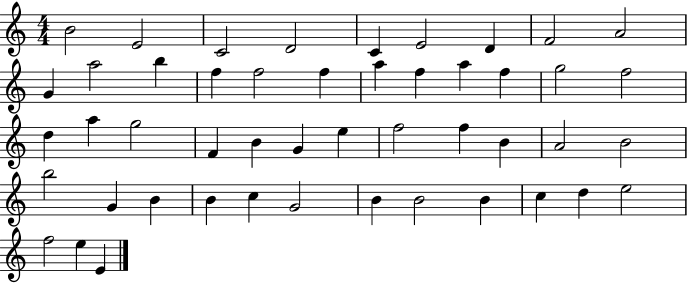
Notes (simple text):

B4/h E4/h C4/h D4/h C4/q E4/h D4/q F4/h A4/h G4/q A5/h B5/q F5/q F5/h F5/q A5/q F5/q A5/q F5/q G5/h F5/h D5/q A5/q G5/h F4/q B4/q G4/q E5/q F5/h F5/q B4/q A4/h B4/h B5/h G4/q B4/q B4/q C5/q G4/h B4/q B4/h B4/q C5/q D5/q E5/h F5/h E5/q E4/q